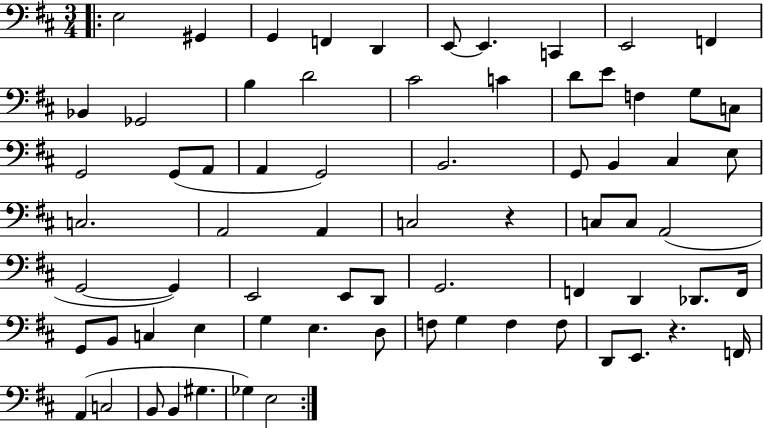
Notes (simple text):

E3/h G#2/q G2/q F2/q D2/q E2/e E2/q. C2/q E2/h F2/q Bb2/q Gb2/h B3/q D4/h C#4/h C4/q D4/e E4/e F3/q G3/e C3/e G2/h G2/e A2/e A2/q G2/h B2/h. G2/e B2/q C#3/q E3/e C3/h. A2/h A2/q C3/h R/q C3/e C3/e A2/h G2/h G2/q E2/h E2/e D2/e G2/h. F2/q D2/q Db2/e. F2/s G2/e B2/e C3/q E3/q G3/q E3/q. D3/e F3/e G3/q F3/q F3/e D2/e E2/e. R/q. F2/s A2/q C3/h B2/e B2/q G#3/q. Gb3/q E3/h